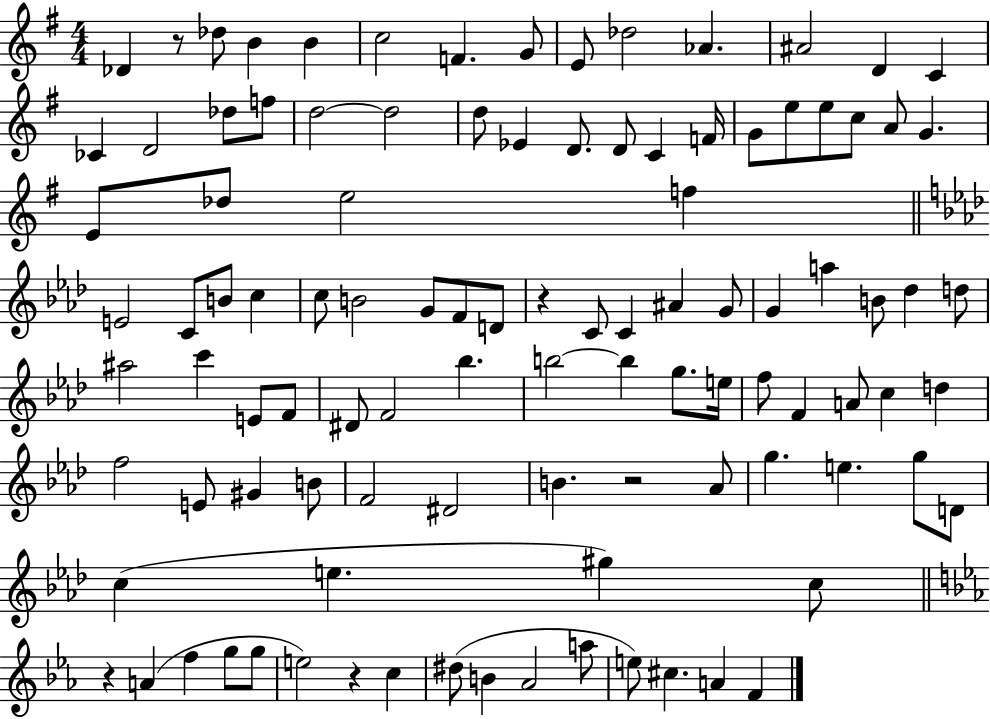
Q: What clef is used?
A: treble